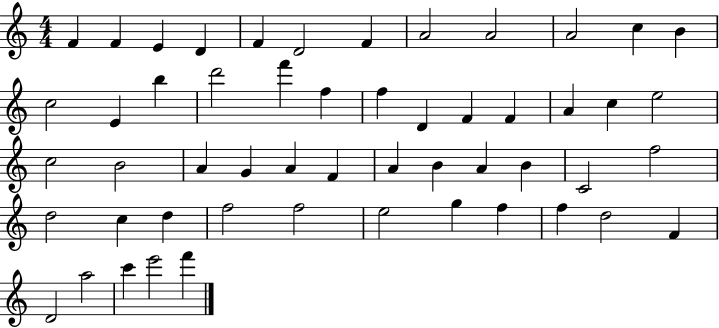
X:1
T:
M:4/4
L:1/8
K:C
F2 F2 E2 D2 | F2 D4 F2 | A4 A4 | A4 c2 B2 |
c4 E2 b2 | d'4 f'2 f2 | f2 D2 F2 F2 | A2 c2 e4 |
c4 B4 | A2 G2 A2 F2 | A2 B2 A2 B2 | C4 f4 |
d4 c2 d2 | f4 f4 | e4 g2 f2 | f2 d4 F2 |
D4 a4 | c'2 e'4 f'2 |]